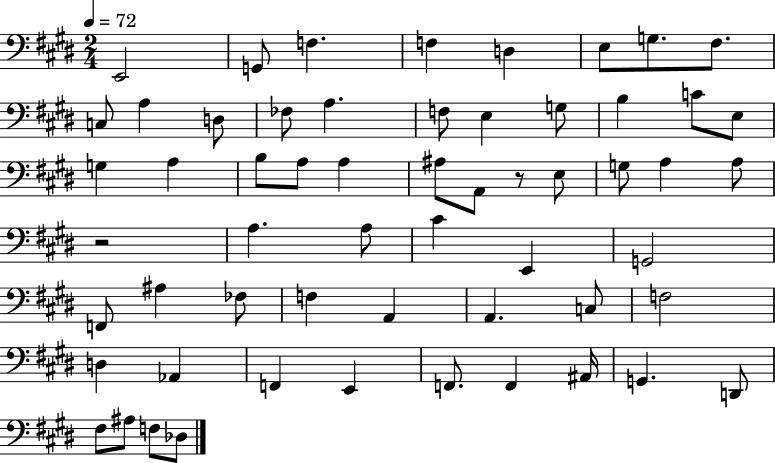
X:1
T:
M:2/4
L:1/8
Q:1/4=72
K:E clef=bass
E,,4 | =G,, =F,3 | =F,2 =D,2 | E, =G,3/2 F,3/2 |
=C, A,2 =D, | _F, A,3 | =F, E,2 =G, | B,2 =C E, |
=G,2 A,2 | B, A, A,2 | ^A, =A,, z E, | =G, A,2 A, |
z4 | A,3 A, | C2 E,,2 | =G,,4 |
=F,, ^A,2 _F, | =F,2 A,,2 | A,,3 =C, | =F,4 |
=D,2 _A,,2 | =F,,2 E,,2 | =F,,3/2 =F,,2 ^A,,/2 | =G,,3 =D,, |
F, ^A, =F, _D, |]